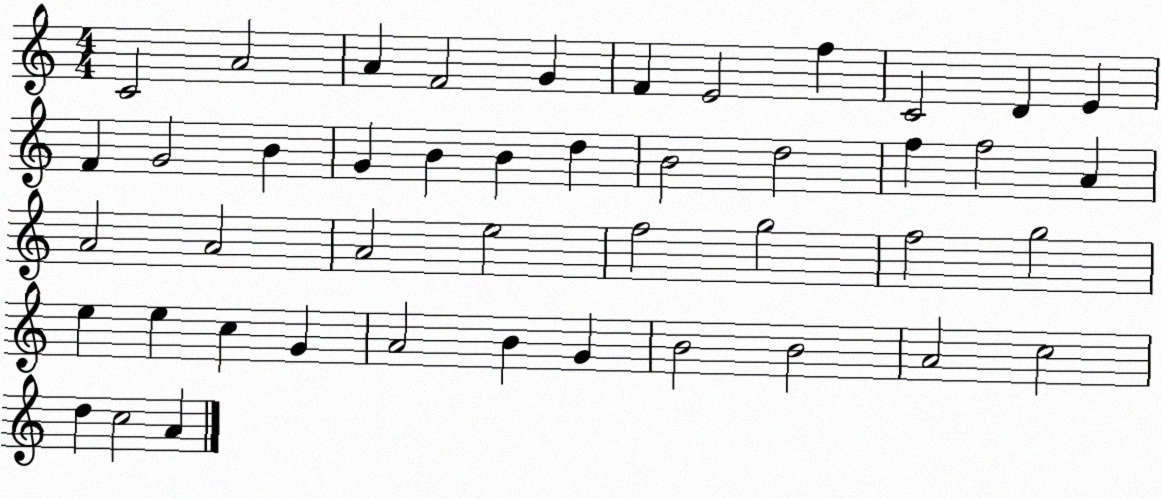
X:1
T:
M:4/4
L:1/8
K:C
C4 A4 | A2 F4 G2 | F2 E4 f2 | C4 D2 E2 |
F2 G4 B2 | G2 B2 B2 d2 | B4 d4 | f2 f4 A2 |
A4 A4 | A4 e4 | f4 g4 | f4 g4 |
e2 e2 c2 G2 | A4 B2 G2 | B4 B4 | A4 c4 |
d2 c4 A2 |]